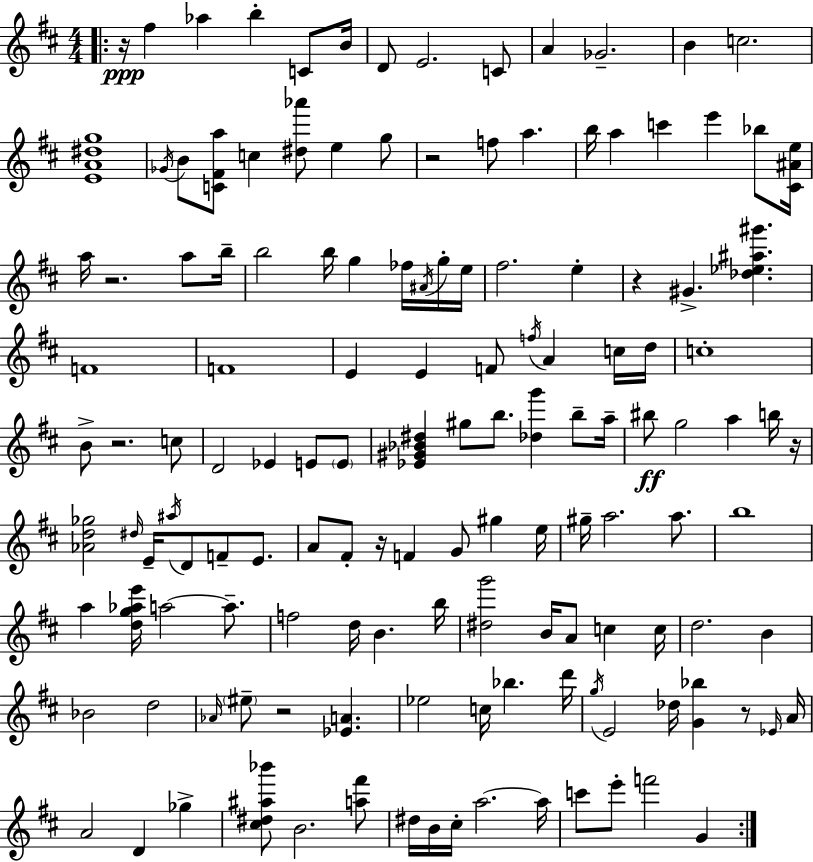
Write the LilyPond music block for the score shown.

{
  \clef treble
  \numericTimeSignature
  \time 4/4
  \key d \major
  \repeat volta 2 { \bar ".|:" r16\ppp fis''4 aes''4 b''4-. c'8 b'16 | d'8 e'2. c'8 | a'4 ges'2.-- | b'4 c''2. | \break <e' a' dis'' g''>1 | \acciaccatura { ges'16 } b'8 <c' fis' a''>8 c''4 <dis'' aes'''>8 e''4 g''8 | r2 f''8 a''4. | b''16 a''4 c'''4 e'''4 bes''8 <cis' ais' e''>16 | \break a''16 r2. a''8 b''16-- | b''2 b''16 g''4 fes''16 \acciaccatura { ais'16 } g''16-. e''16 | fis''2. e''4-. | r4 gis'4.-> <des'' ees'' ais'' gis'''>4. | \break f'1 | f'1 | e'4 e'4 f'8 \acciaccatura { f''16 } a'4 c''16 d''16 | c''1-. | \break b'8-> r2. c''8 | d'2 ees'4 e'8 \parenthesize e'8 | <ees' gis' bes' dis''>4 gis''8 b''8. <des'' g'''>4 b''8-- a''16-- | bis''8\ff g''2 a''4 b''16 r16 | \break <aes' d'' ges''>2 \grace { dis''16 } e'16-- \acciaccatura { ais''16 } d'8 f'8-- e'8. | a'8 fis'8-. r16 f'4 g'8 gis''4 e''16 | gis''16-- a''2. a''8. | b''1 | \break a''4 <d'' g'' aes'' e'''>16 a''2~ a''8.-- | f''2 d''16 b'4. b''16 | <dis'' g'''>2 b'16 a'8 c''4 c''16 | d''2. b'4 | \break bes'2 d''2 | \grace { aes'16 } \parenthesize eis''8-- r2 <ees' a'>4. | ees''2 c''16 bes''4. d'''16 | \acciaccatura { g''16 } e'2 des''16 <g' bes''>4 r8 \grace { ees'16 } a'16 | \break a'2 d'4 ges''4-> | <cis'' dis'' ais'' bes'''>8 b'2. <a'' fis'''>8 | dis''16 b'16 cis''16-. a''2.~ a''16 | c'''8 e'''8-. f'''2 g'4 | \break }
}